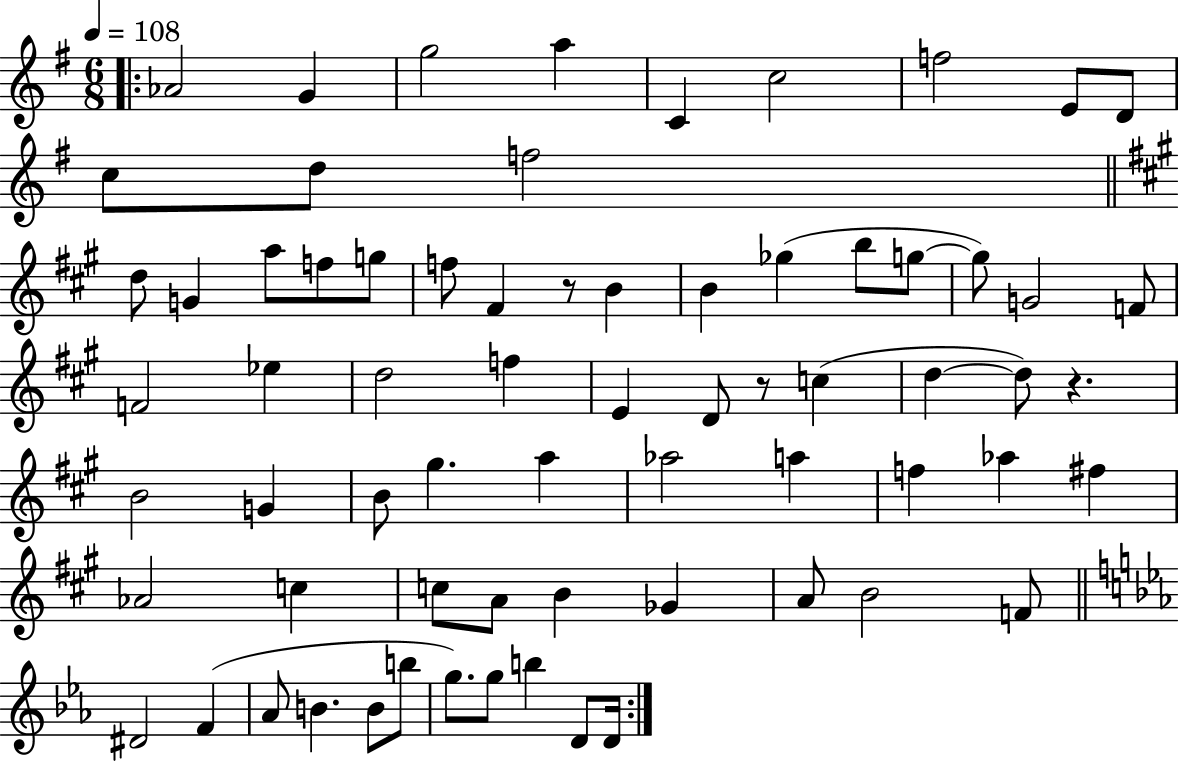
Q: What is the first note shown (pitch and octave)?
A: Ab4